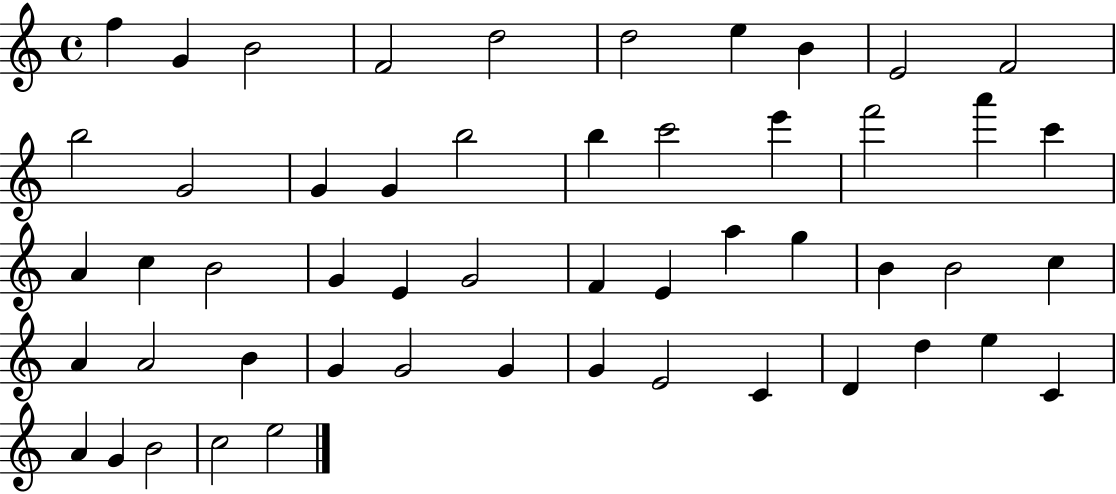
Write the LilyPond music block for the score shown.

{
  \clef treble
  \time 4/4
  \defaultTimeSignature
  \key c \major
  f''4 g'4 b'2 | f'2 d''2 | d''2 e''4 b'4 | e'2 f'2 | \break b''2 g'2 | g'4 g'4 b''2 | b''4 c'''2 e'''4 | f'''2 a'''4 c'''4 | \break a'4 c''4 b'2 | g'4 e'4 g'2 | f'4 e'4 a''4 g''4 | b'4 b'2 c''4 | \break a'4 a'2 b'4 | g'4 g'2 g'4 | g'4 e'2 c'4 | d'4 d''4 e''4 c'4 | \break a'4 g'4 b'2 | c''2 e''2 | \bar "|."
}